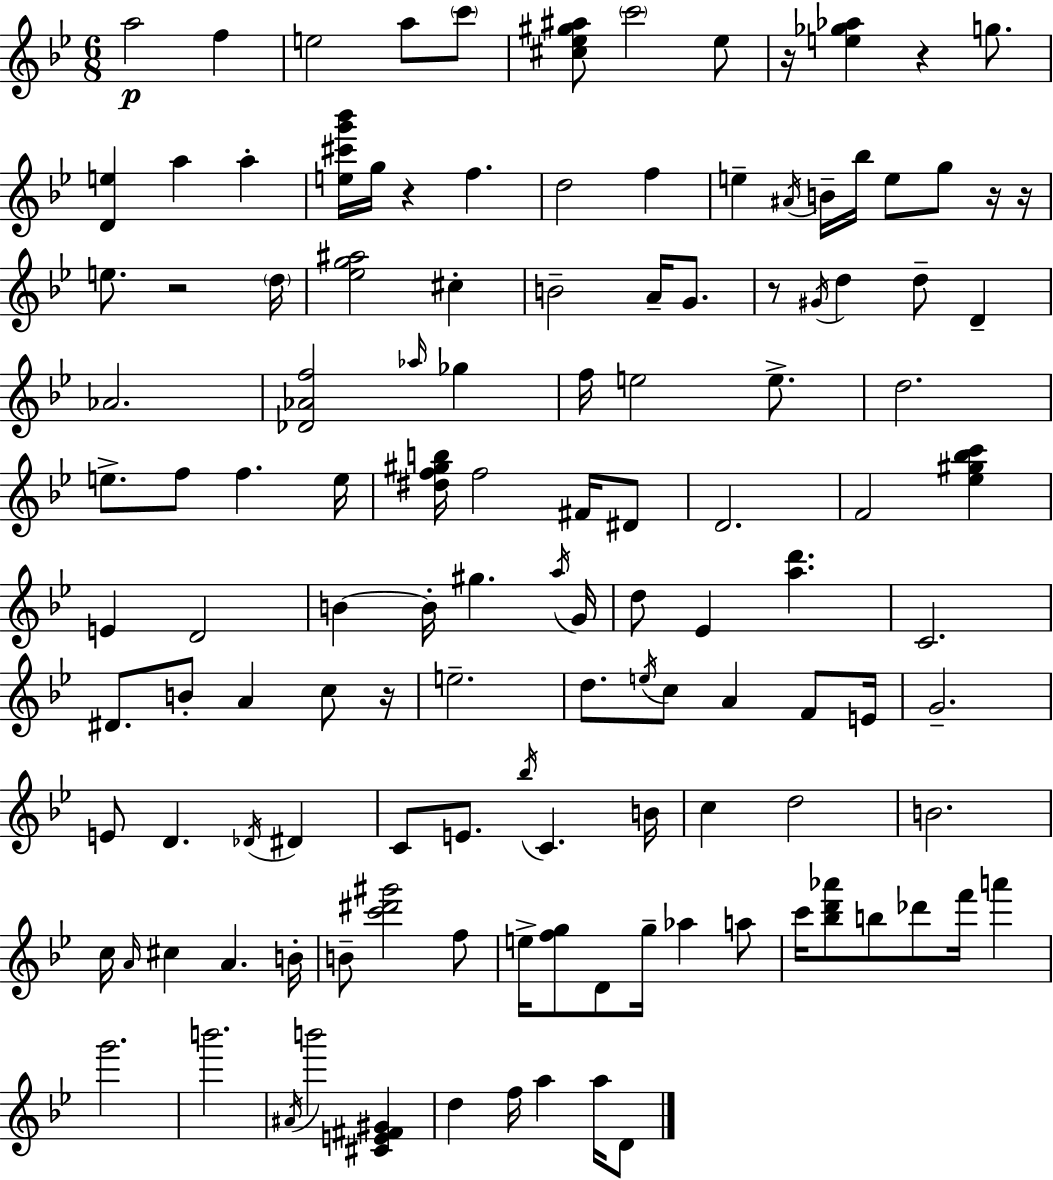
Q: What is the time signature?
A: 6/8